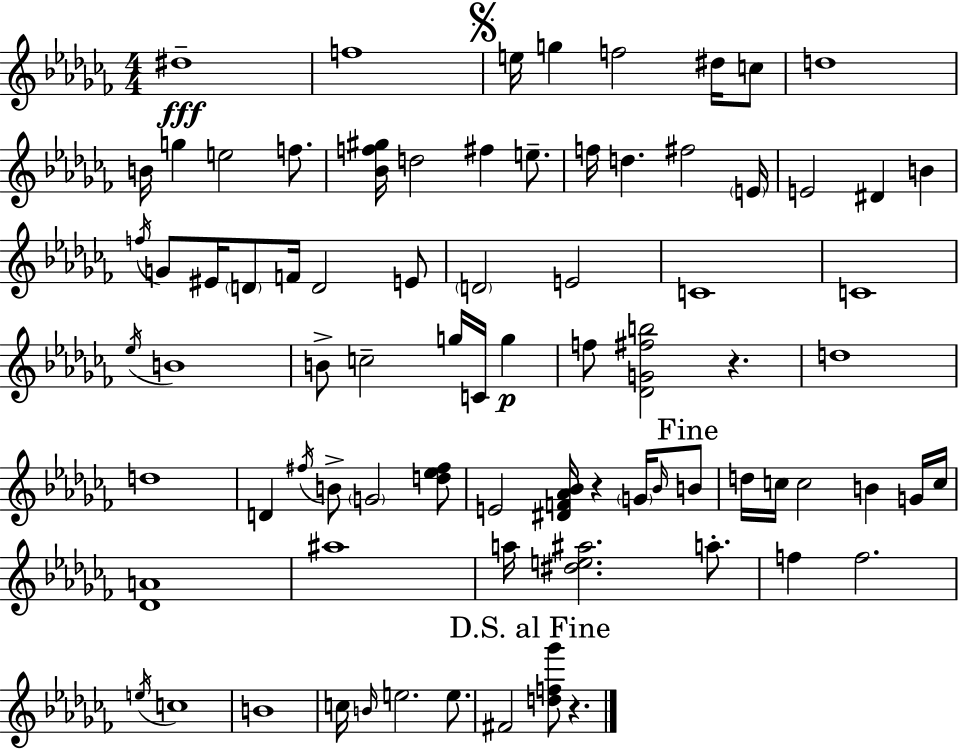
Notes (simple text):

D#5/w F5/w E5/s G5/q F5/h D#5/s C5/e D5/w B4/s G5/q E5/h F5/e. [Bb4,F5,G#5]/s D5/h F#5/q E5/e. F5/s D5/q. F#5/h E4/s E4/h D#4/q B4/q {F5/s} G4/e E#4/s D4/e F4/s D4/h E4/e D4/h E4/h C4/w C4/w {Eb5/s} B4/w B4/e C5/h G5/s C4/s G5/q F5/e [Db4,G4,F#5,B5]/h R/q. D5/w D5/w D4/q {F#5/s} B4/e G4/h [D5,Eb5,F#5]/e E4/h [D#4,F4,Ab4,Bb4]/s R/q G4/s {Bb4/s} B4/e D5/s C5/s C5/h B4/q G4/s C5/s [Db4,A4]/w A#5/w A5/s [D#5,E5,A#5]/h. A5/e. F5/q F5/h. {E5/s} C5/w B4/w C5/s {B4/s} E5/h. E5/e. F#4/h [D5,F5,Gb6]/e R/q.